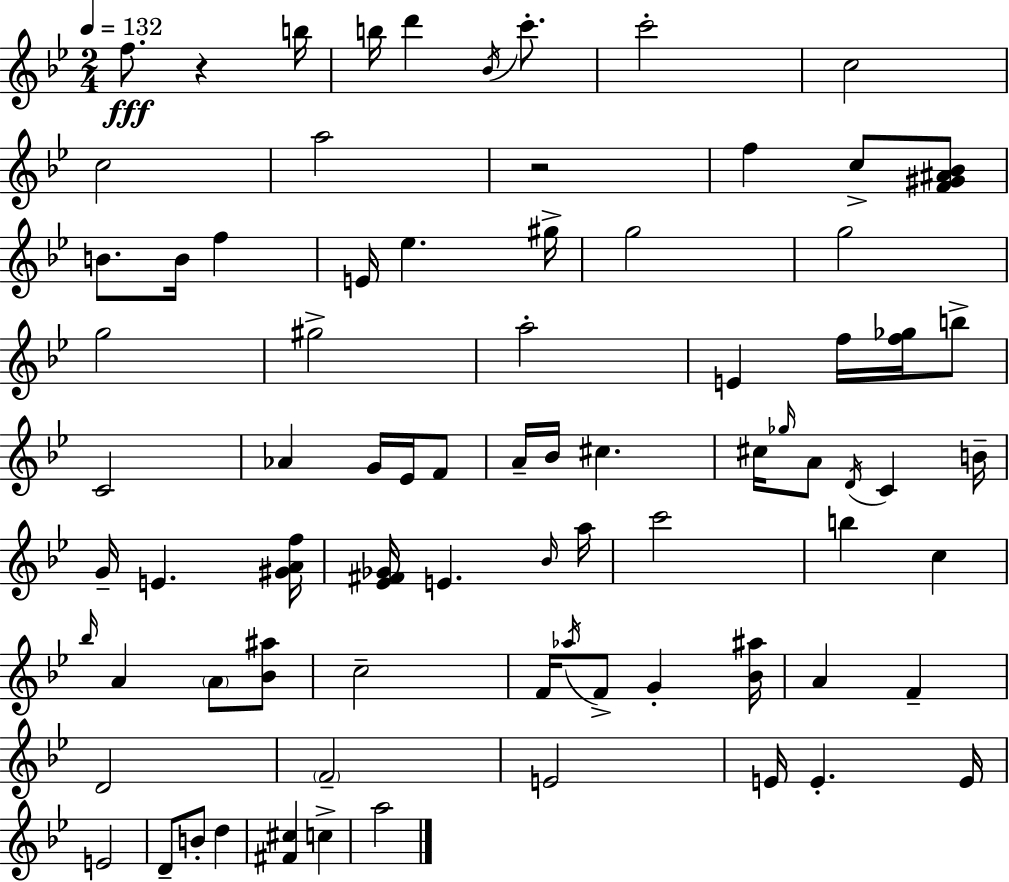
F5/e. R/q B5/s B5/s D6/q {Bb4/s} C6/e. C6/h C5/h C5/h A5/h R/h F5/q C5/e [F4,G#4,A#4,Bb4]/e B4/e. B4/s F5/q E4/s Eb5/q. G#5/s G5/h G5/h G5/h G#5/h A5/h E4/q F5/s [F5,Gb5]/s B5/e C4/h Ab4/q G4/s Eb4/s F4/e A4/s Bb4/s C#5/q. C#5/s {Gb5/s} A4/e {D4/s} C4/q B4/s G4/s E4/q. [G#4,A4,F5]/s [Eb4,F#4,Gb4]/s E4/q. {Bb4/s} A5/s C6/h B5/q C5/q {Bb5/s} A4/q A4/e [Bb4,A#5]/e C5/h F4/s {Ab5/s} F4/e G4/q [Bb4,A#5]/s A4/q F4/q D4/h F4/h E4/h E4/s E4/q. E4/s E4/h D4/e B4/e D5/q [F#4,C#5]/q C5/q A5/h